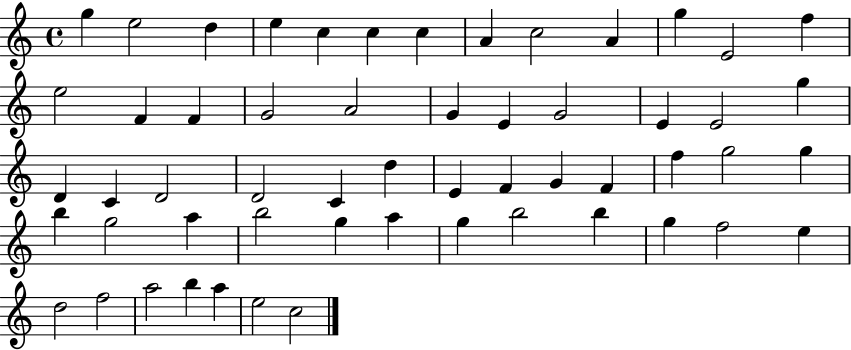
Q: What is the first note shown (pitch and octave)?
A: G5